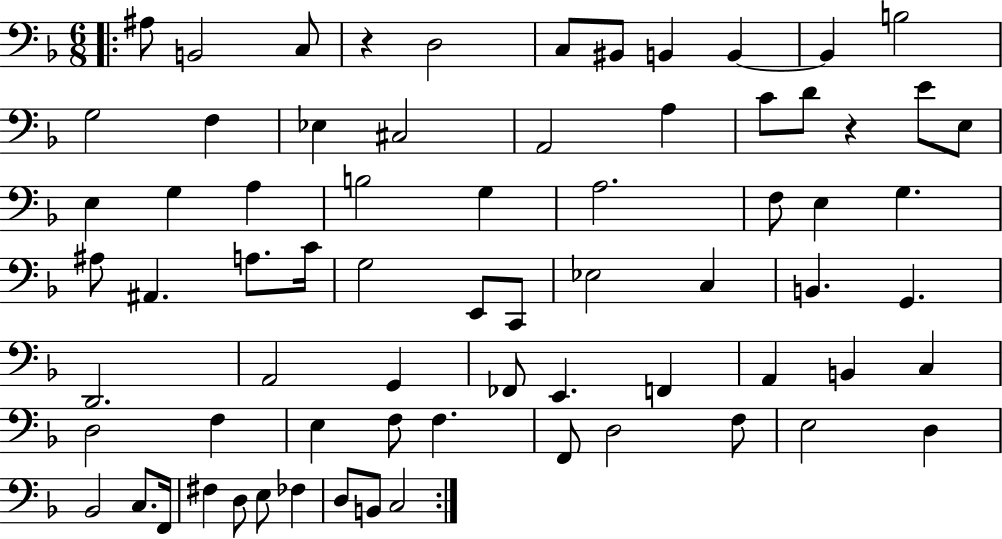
{
  \clef bass
  \numericTimeSignature
  \time 6/8
  \key f \major
  \repeat volta 2 { \bar ".|:" ais8 b,2 c8 | r4 d2 | c8 bis,8 b,4 b,4~ | b,4 b2 | \break g2 f4 | ees4 cis2 | a,2 a4 | c'8 d'8 r4 e'8 e8 | \break e4 g4 a4 | b2 g4 | a2. | f8 e4 g4. | \break ais8 ais,4. a8. c'16 | g2 e,8 c,8 | ees2 c4 | b,4. g,4. | \break d,2. | a,2 g,4 | fes,8 e,4. f,4 | a,4 b,4 c4 | \break d2 f4 | e4 f8 f4. | f,8 d2 f8 | e2 d4 | \break bes,2 c8. f,16 | fis4 d8 e8 fes4 | d8 b,8 c2 | }
}